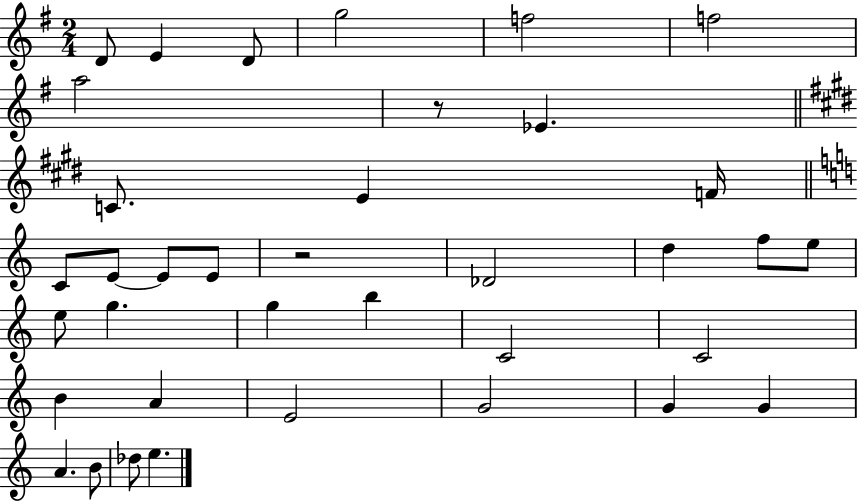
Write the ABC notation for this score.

X:1
T:
M:2/4
L:1/8
K:G
D E2 D | g4 | =f4 | =f4 |
a4 | z _E3 ||
K:E
=C3/2 E2 =F/2 ||
K:C
C E- E E | z4 | _D4 | d2 f e |
e g3 | g2 b2 | C4 | C4 |
B2 A2 | E4 | G4 | G2 G2 |
A3 B | _d e3 |]